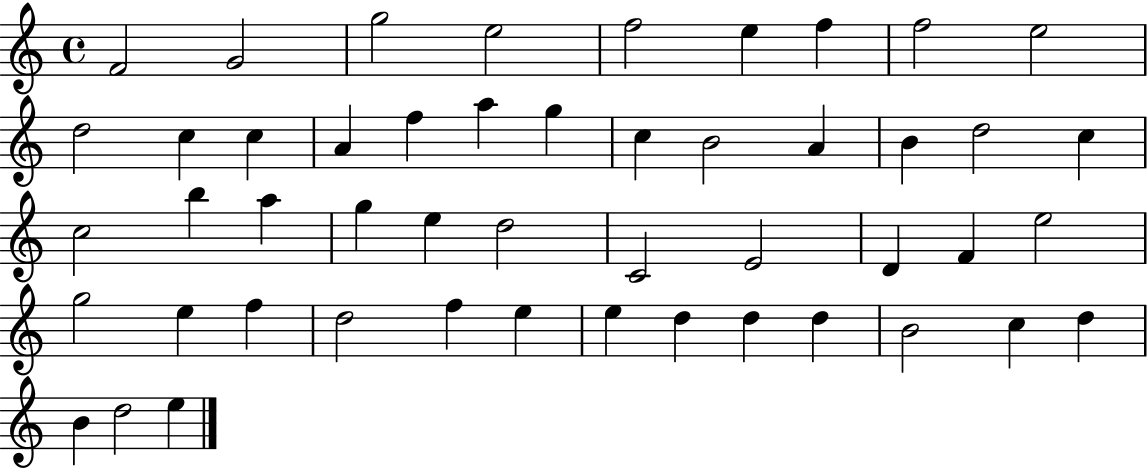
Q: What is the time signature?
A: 4/4